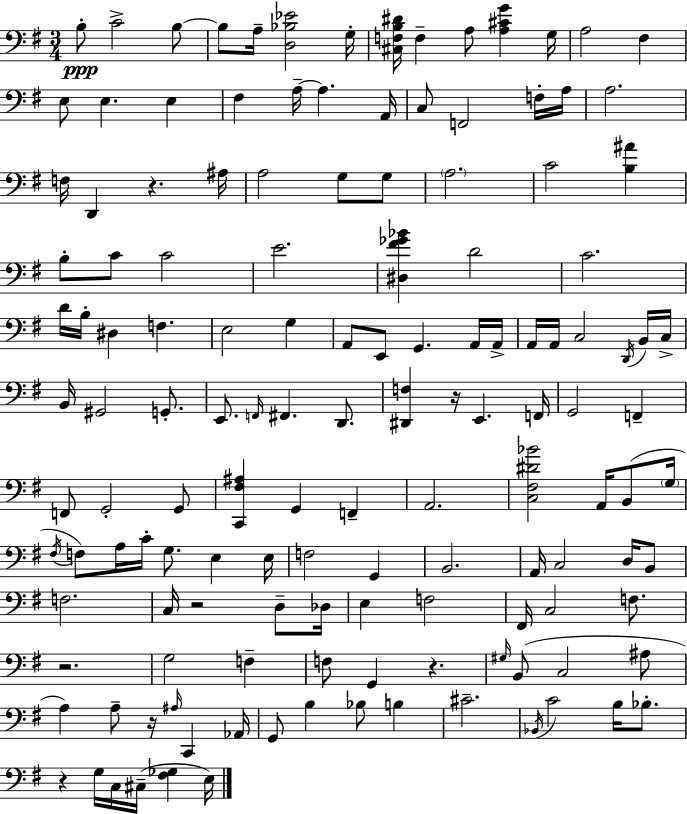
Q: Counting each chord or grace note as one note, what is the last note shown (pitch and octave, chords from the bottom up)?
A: E3